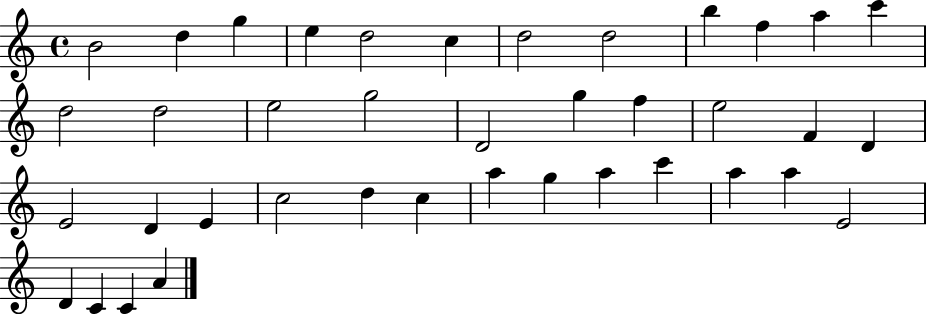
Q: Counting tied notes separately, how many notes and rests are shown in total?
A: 39